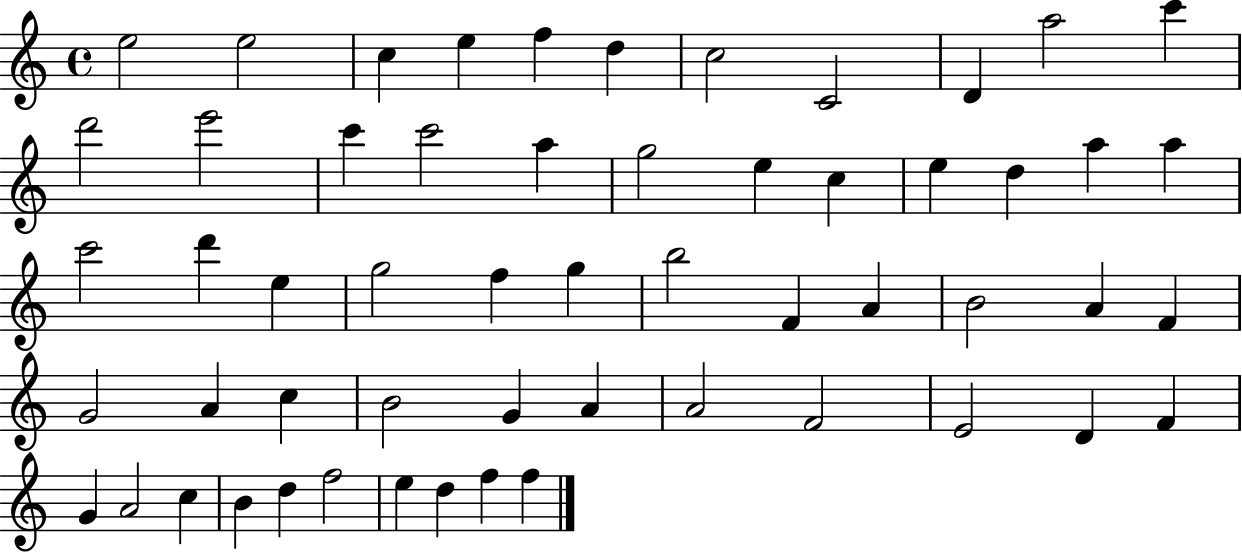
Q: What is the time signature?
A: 4/4